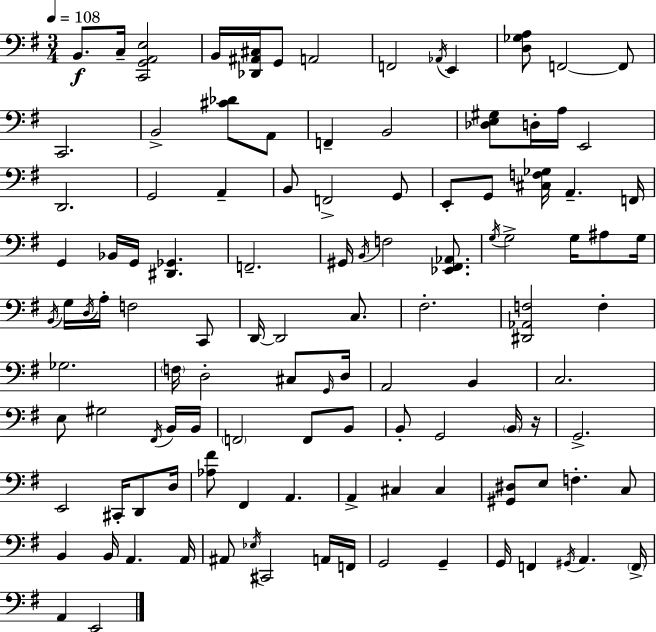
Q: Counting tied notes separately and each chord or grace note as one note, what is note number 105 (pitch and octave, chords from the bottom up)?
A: G2